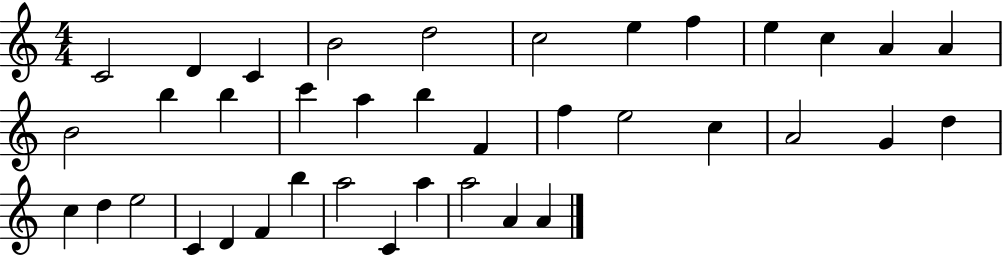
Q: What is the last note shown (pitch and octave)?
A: A4